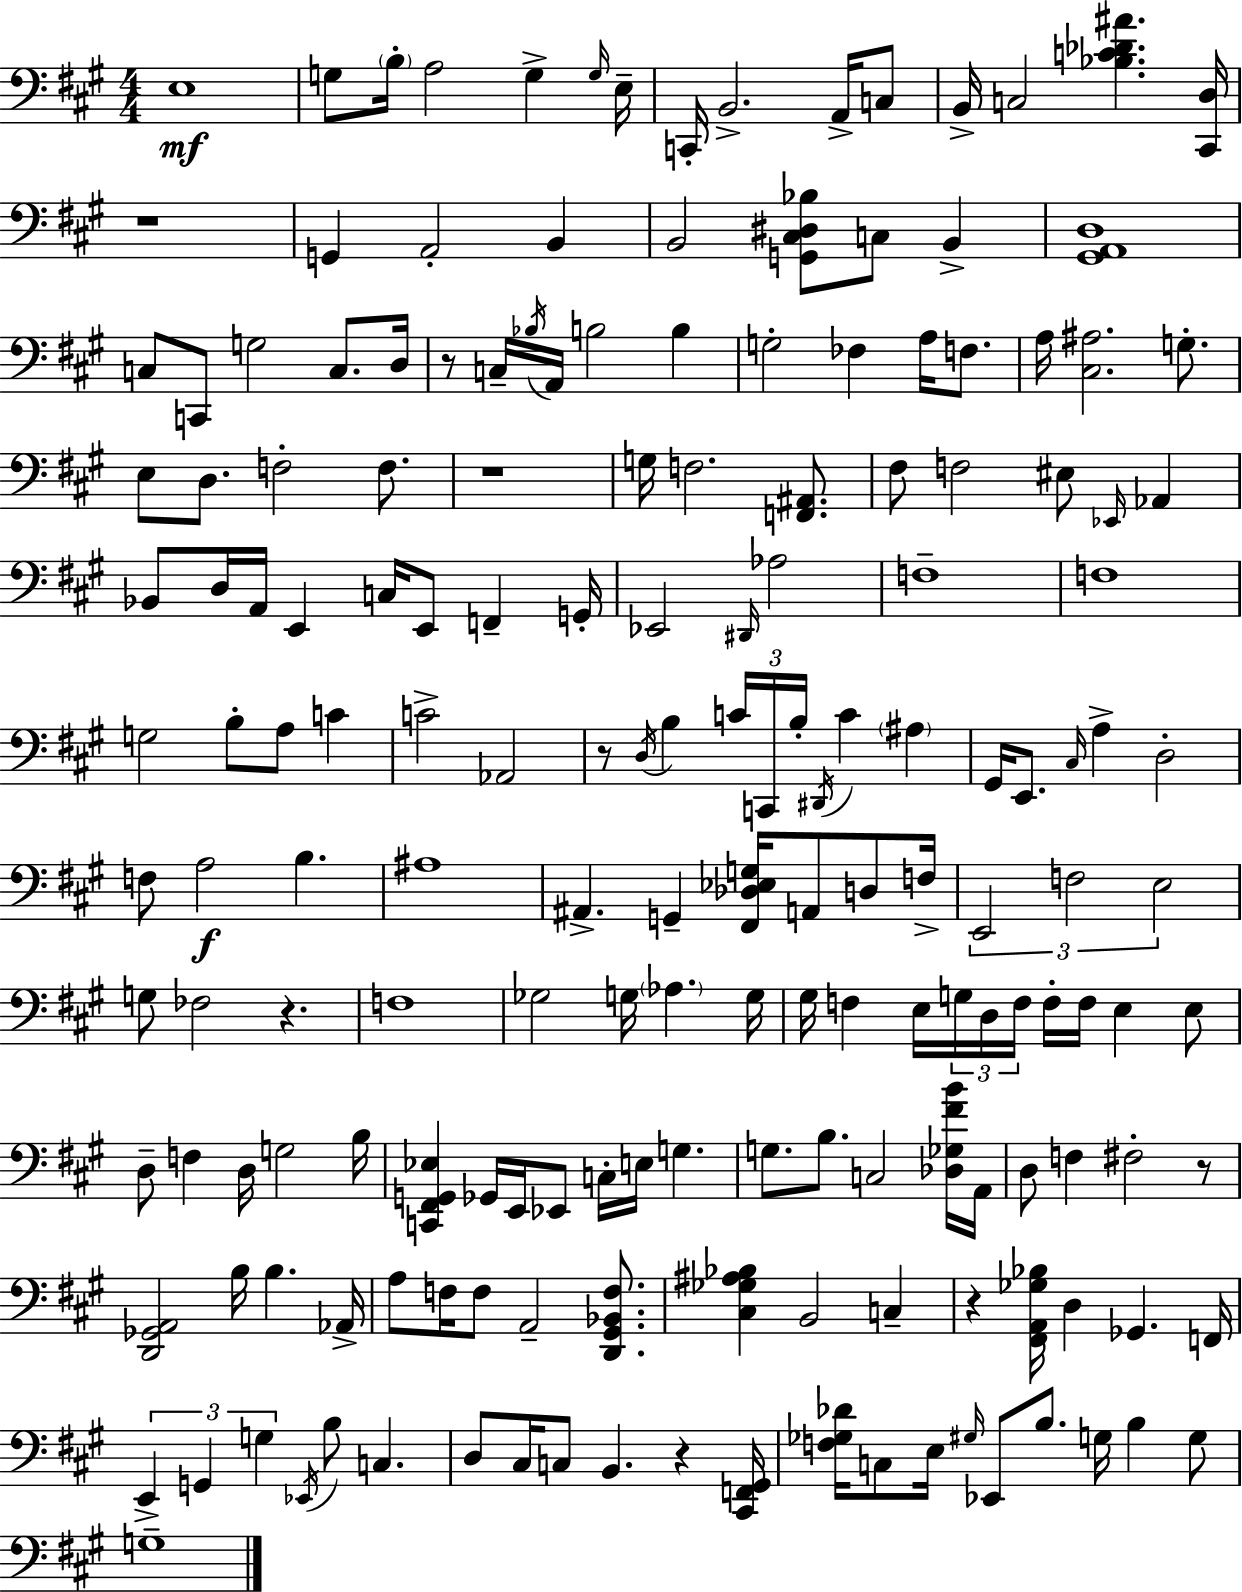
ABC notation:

X:1
T:
M:4/4
L:1/8
K:A clef=bass
!mf!E,8 | =G, .B,/2 A,4 !accent!=G,2 {=G,/2} !tenuto!E,/2 | .=C,,/2 !accent!B,,6 !accent!A,,/2 =C, | !accent!B,,/2 =C,4 [_B,=C_D^A]3 [^C,,=D,]/2 |
z8 | =G,,2 .A,,4 B,,2 | B,,4 [=G,,C,^D,_B,] =C, !accent!=B,,2 | [G,,A,,D,]8 |
=C, =C,, =G,4 =C,3/2 D,/2 | z !tenuto!=C,/2 {/_B,/2} A,,/2 =B,4 =B,2 | .=G,4 _F,2 A,/2 =F,3/2 | A,/2 [C,^A,]6 .=G,3/2 |
E, D,3/2 .=F,4 =F,3/2 | z8 | =G,/2 =F,6 [=F,,^A,,]3/2 | F, =F,4 ^E, {_E,,/2} _A,,2 |
_B,, D,/2 A,,/2 E,,2 =C,/2 E,, !tenuto!=F,,2 .=G,,/2 | _E,,4 {^D,,/2} _A,4 | !tenuto!=F,8 | =F,8 |
=G,4 .B, A, =C2 | !accent!=C4 _A,,4 | z {/D,/2} B,2 (3=C/2 =C,,/2 .B,/2 {/^D,,/2} =C2 ^A,2 | G,,/2 E,,3/2 {C,/2} !accent!A,2 .D,4 |
=F, !f!A,4 B,3 | ^A,8 | !accent!^A,,3 !tenuto!=G,,2 [F,,_D,_E,=G,]/2 =A,, =D, !accent!=F,/2 | (3E,,4 =F,4 E,4 |
=G, _F,4 z3 | =F,8 | _G,4 =G,/2 _A,3 =G,/2 | G,/2 =F,2 E,/2 (3=G,/2 D,/2 =F,/2 .=F,/2 =F,/2 E,2 E, |
!tenuto!D, =F,2 D,/2 =G,4 B,/2 | [=C,,F,,=G,,_E,]2 _G,,/2 =E,,/2 _E,, .=C,/2 =E,/2 =G,3 | =G,3/2 B,3/2 =C,4 [_D,_G,FB]/2 A,,/2 | D, =F,2 .^F,4 z |
[D,,_G,,A,,]4 B,/2 B,3 !accent!_A,,/2 | A, =F,/2 =F, !tenuto!A,,4 [D,,G,,_B,,=F,]3/2 | [C,_G,^A,_B,]2 =B,,4 !tenuto!=C,2 | z2 [F,,A,,_G,_B,]/2 D,2 _G,,3 =F,,/2 |
(3!accent!E,,2 =G,,2 =G,2 {/_E,,/2} B, =C,3 | D, C,/2 =C, B,,3 z2 [^C,,=F,,G,,]/2 | [=F,_G,_D]/2 =C, E,/2 {^G,/2} _E,, B,3/2 =G,/2 B,2 =G, | !tenuto!=G,8 |]